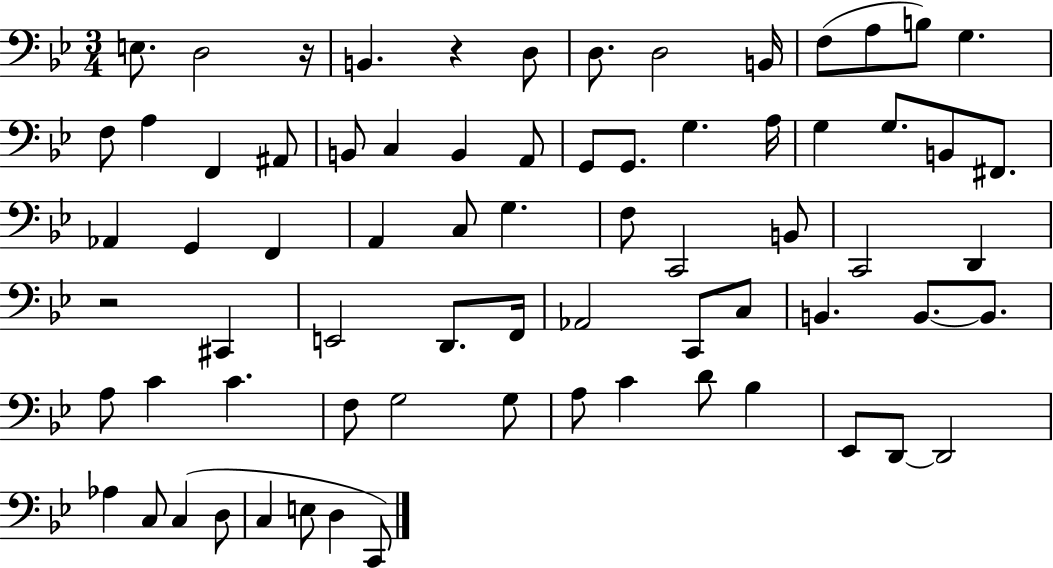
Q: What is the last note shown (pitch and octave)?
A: C2